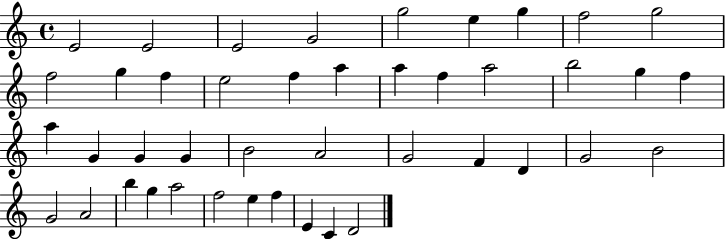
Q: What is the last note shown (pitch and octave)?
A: D4